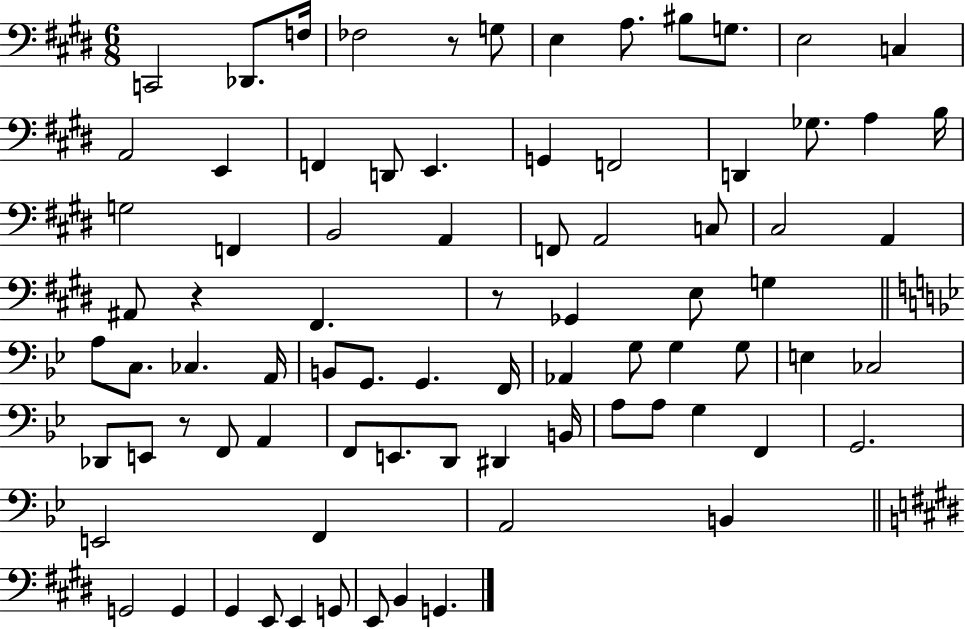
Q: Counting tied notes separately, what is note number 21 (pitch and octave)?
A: A3